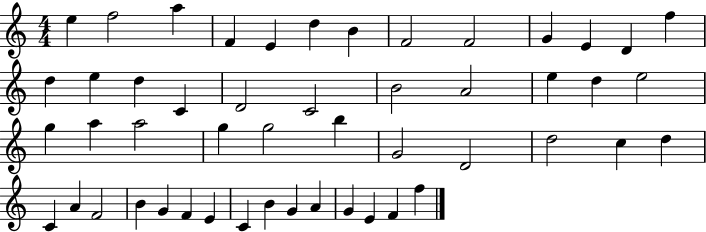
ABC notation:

X:1
T:
M:4/4
L:1/8
K:C
e2 f4 a2 | F2 E2 d2 B2 | F4 F4 | G2 E2 D2 f2 |
d2 e2 d2 C2 | D4 C4 | B4 A4 | e2 d2 e4 |
g2 a2 a4 | g2 g4 b2 | G4 D4 | d4 c2 d2 |
C2 A2 F4 | B2 G2 F2 E2 | C2 B2 G2 A2 | G2 E2 F2 f2 |]